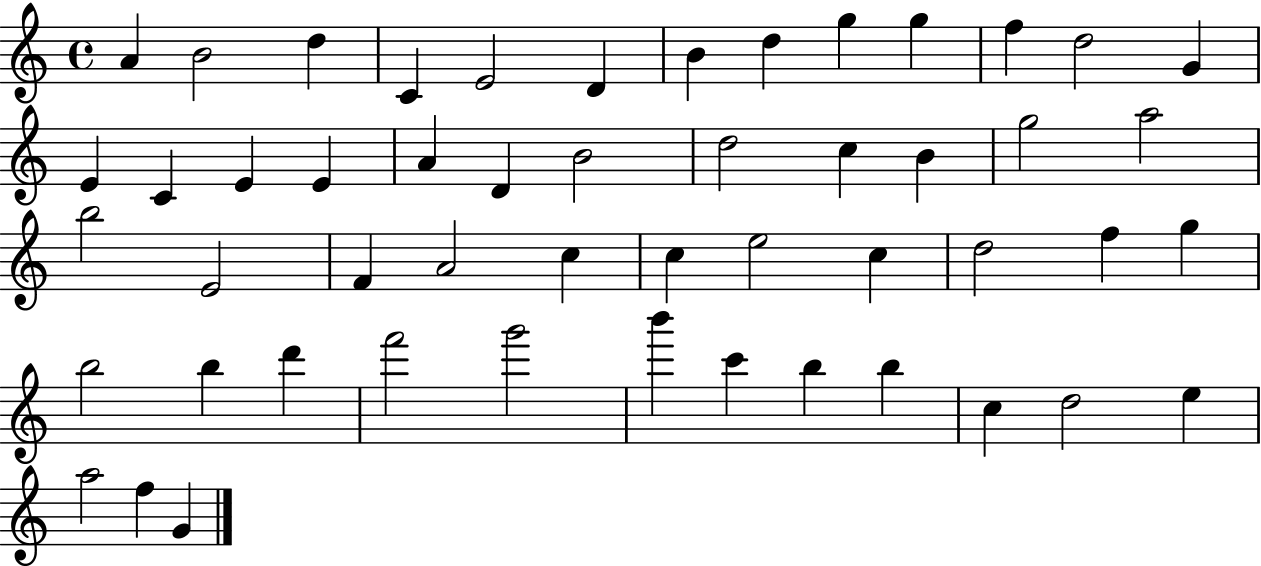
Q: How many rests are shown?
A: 0